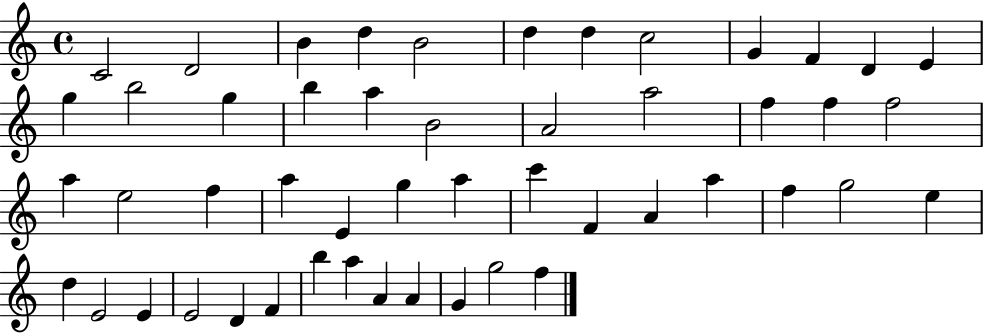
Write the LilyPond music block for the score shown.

{
  \clef treble
  \time 4/4
  \defaultTimeSignature
  \key c \major
  c'2 d'2 | b'4 d''4 b'2 | d''4 d''4 c''2 | g'4 f'4 d'4 e'4 | \break g''4 b''2 g''4 | b''4 a''4 b'2 | a'2 a''2 | f''4 f''4 f''2 | \break a''4 e''2 f''4 | a''4 e'4 g''4 a''4 | c'''4 f'4 a'4 a''4 | f''4 g''2 e''4 | \break d''4 e'2 e'4 | e'2 d'4 f'4 | b''4 a''4 a'4 a'4 | g'4 g''2 f''4 | \break \bar "|."
}